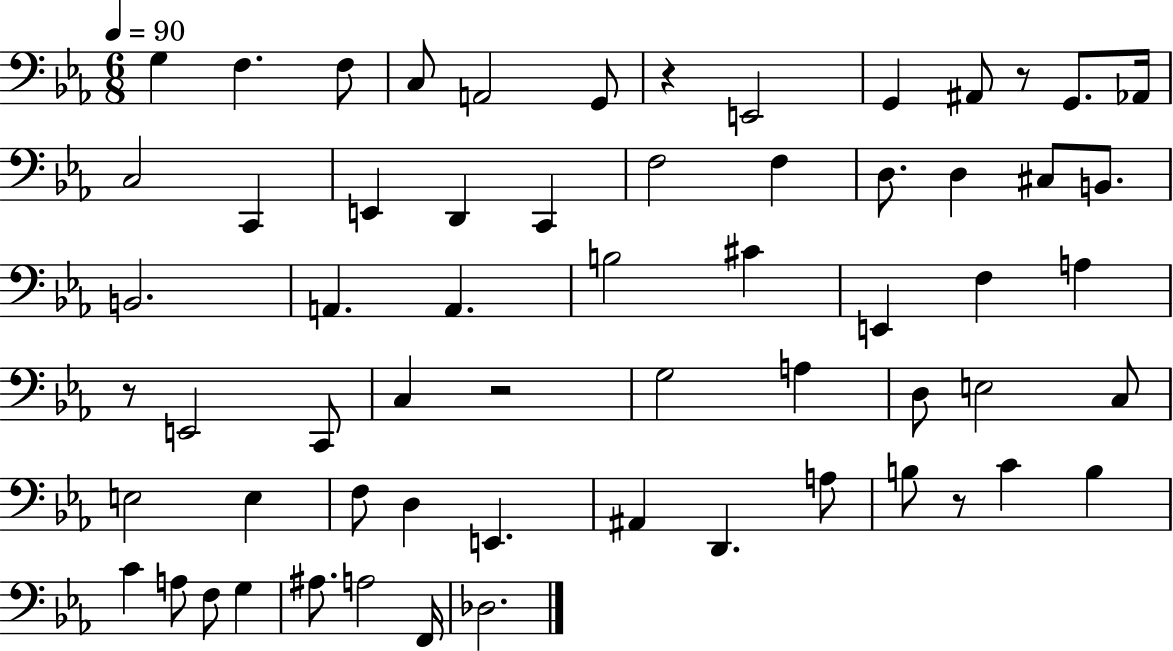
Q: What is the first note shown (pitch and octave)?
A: G3